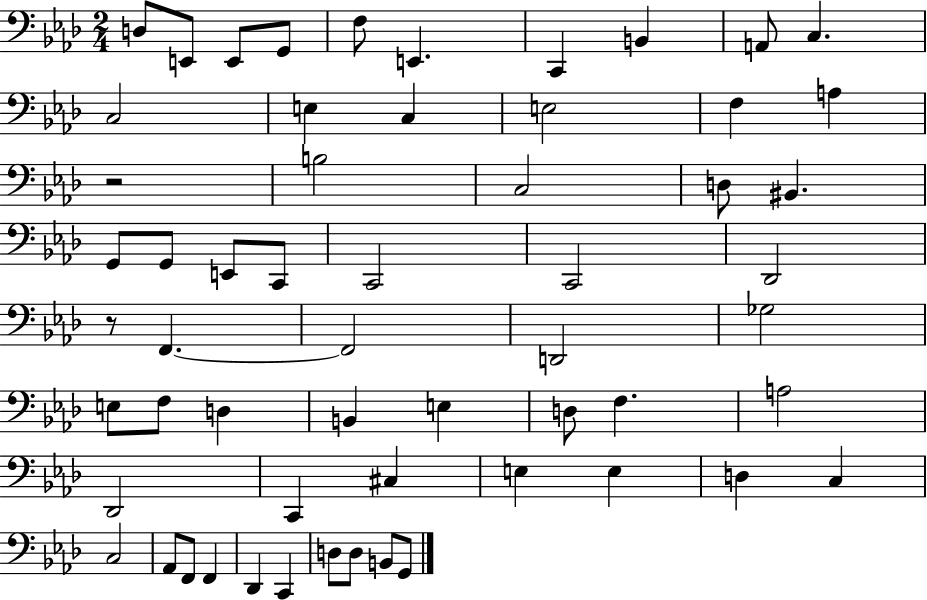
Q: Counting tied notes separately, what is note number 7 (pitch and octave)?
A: C2